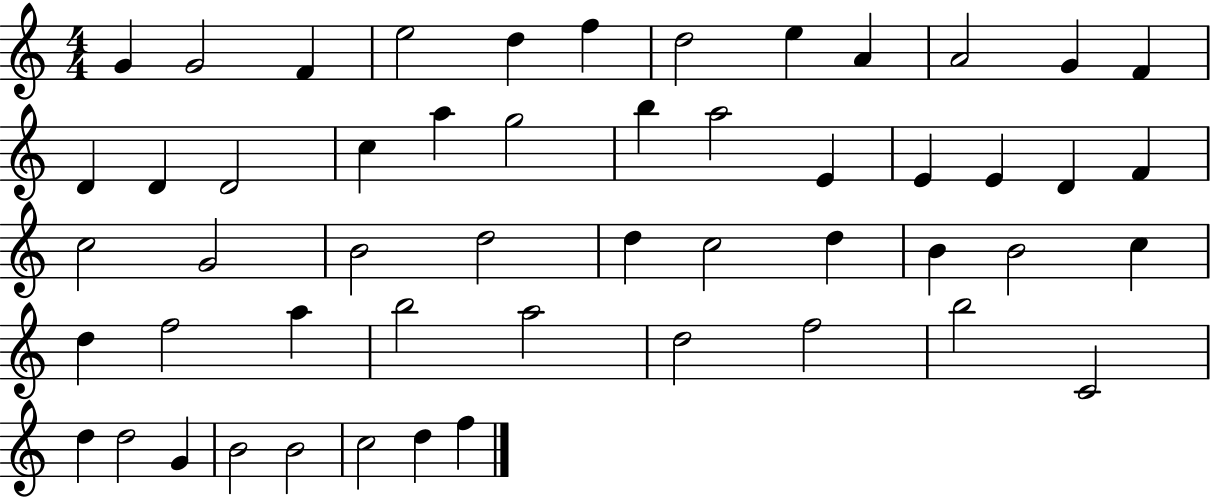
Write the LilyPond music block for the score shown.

{
  \clef treble
  \numericTimeSignature
  \time 4/4
  \key c \major
  g'4 g'2 f'4 | e''2 d''4 f''4 | d''2 e''4 a'4 | a'2 g'4 f'4 | \break d'4 d'4 d'2 | c''4 a''4 g''2 | b''4 a''2 e'4 | e'4 e'4 d'4 f'4 | \break c''2 g'2 | b'2 d''2 | d''4 c''2 d''4 | b'4 b'2 c''4 | \break d''4 f''2 a''4 | b''2 a''2 | d''2 f''2 | b''2 c'2 | \break d''4 d''2 g'4 | b'2 b'2 | c''2 d''4 f''4 | \bar "|."
}